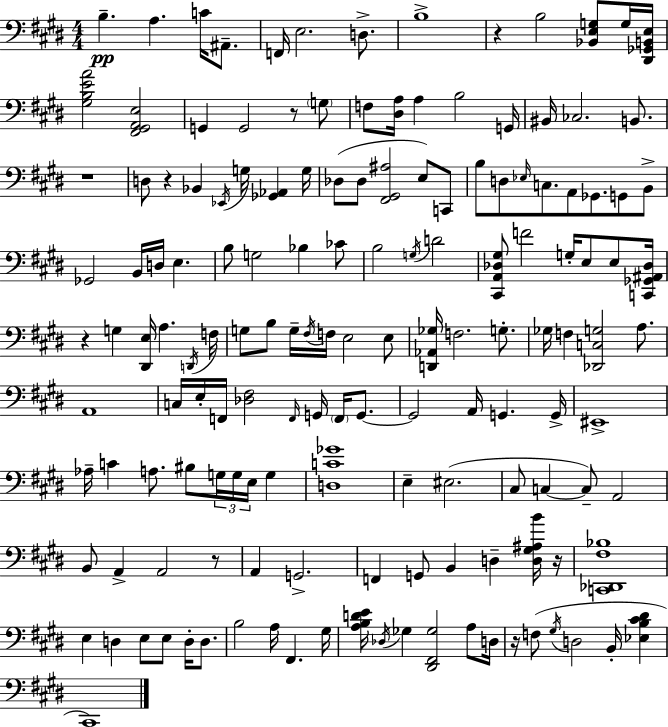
X:1
T:
M:4/4
L:1/8
K:E clef=bass
!pp!!tenuto!B,3 A,3 =C/2 !tenuto!^A,,3/2 | =F,,/2 E,6 !accent!=D,3/2 | !accent!B,8 | z2 B,4 [_B,,E,=G,] =G,/2 [D,,_G,,=B,,E,]/2 |
[G,B,EA]4 [F,,G,,A,,E,]4 | =G,,2 =G,,4 z =G, | =F, [D,A,]/2 A,2 B,4 =G,,/2 | ^B,,/2 _C,6 =B,,3/2 |
z8 | =D, z2 _B,,2 {/_E,,/2} =G,/2 [_G,,_A,,]2 =G,/2 | (_D, _D, [F,,G,,^A,]4 E,) =C,, | B, =D, {_E,/2} =C,3/2 A,, _G,,3/2 =G,, !accent!B,, |
_G,,4 B,,/2 =D,/2 E,3 | B, =G,4 _B,2 _C | B,4 {/=G,/2} =D4 | [C,,A,,_D,G,] =F4 .=G,/2 E, E, [=C,,_G,,^A,,_D,]/2 |
z2 =G,2 [D,,E,]/2 A,3 {/=D,,/2} =F,/2 | =G, B, !tenuto!=G,/2 {/F,/2} =F,/2 E,4 E, | [=D,,_A,,_G,]/2 =F,6 .=G,3/2 | _G,/2 =F,2 [_D,,=C,=G,]4 A,3/2 |
A,,8 | =C,/2 .E,/2 =F,,/2 [_D,^F,]4 {=F,,/2} =G,,/2 =F,,/2 =G,,3/2- | =G,,4 A,,/2 =G,,3 !accent!=G,,/2 | !accent!^E,,8 |
!tenuto!_A,/2 =C2 =A,3/2 ^B, (3=G,/2 =G,/2 E,/2 =G,2 | [=D,=C_G]8 | !tenuto!E,2 (^E,6 | C, =C,2- !tenuto!=C,) A,,4 |
B,, !accent!A,,2 A,,4 z | A,,2 !accent!=G,,6 | =F,,2 =G,, B,,2 !tenuto!=D,2 [=D,^G,^A,B]/2 z/2 | [=C,,_D,,F,_B,]8 |
E,2 =D,2 E, E, .=D,/2 =D,3/2 | B,4 A,/2 F,,3 G,/2 | [A,B,=DE]/2 {/_D,/2} _G,2 [^D,,F,,_G,]4 A, =D,/2 | z/2 (=F, {/G,/2} =D,4 .B,,/2 [_E,B,C^D]2 |
C,,8) |]